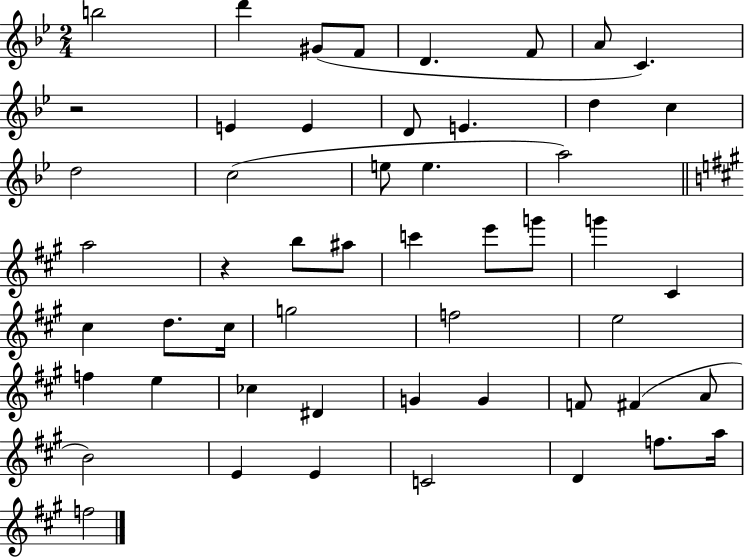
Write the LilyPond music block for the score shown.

{
  \clef treble
  \numericTimeSignature
  \time 2/4
  \key bes \major
  b''2 | d'''4 gis'8( f'8 | d'4. f'8 | a'8 c'4.) | \break r2 | e'4 e'4 | d'8 e'4. | d''4 c''4 | \break d''2 | c''2( | e''8 e''4. | a''2) | \break \bar "||" \break \key a \major a''2 | r4 b''8 ais''8 | c'''4 e'''8 g'''8 | g'''4 cis'4 | \break cis''4 d''8. cis''16 | g''2 | f''2 | e''2 | \break f''4 e''4 | ces''4 dis'4 | g'4 g'4 | f'8 fis'4( a'8 | \break b'2) | e'4 e'4 | c'2 | d'4 f''8. a''16 | \break f''2 | \bar "|."
}